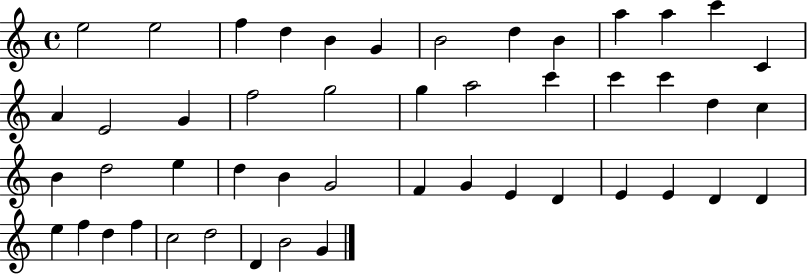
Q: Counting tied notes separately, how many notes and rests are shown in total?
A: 48